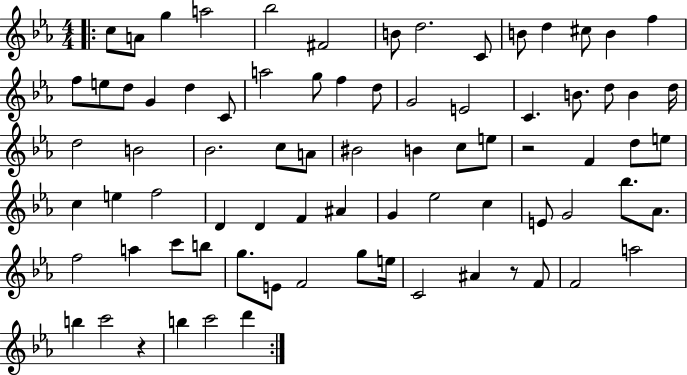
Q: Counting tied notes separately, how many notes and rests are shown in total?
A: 79